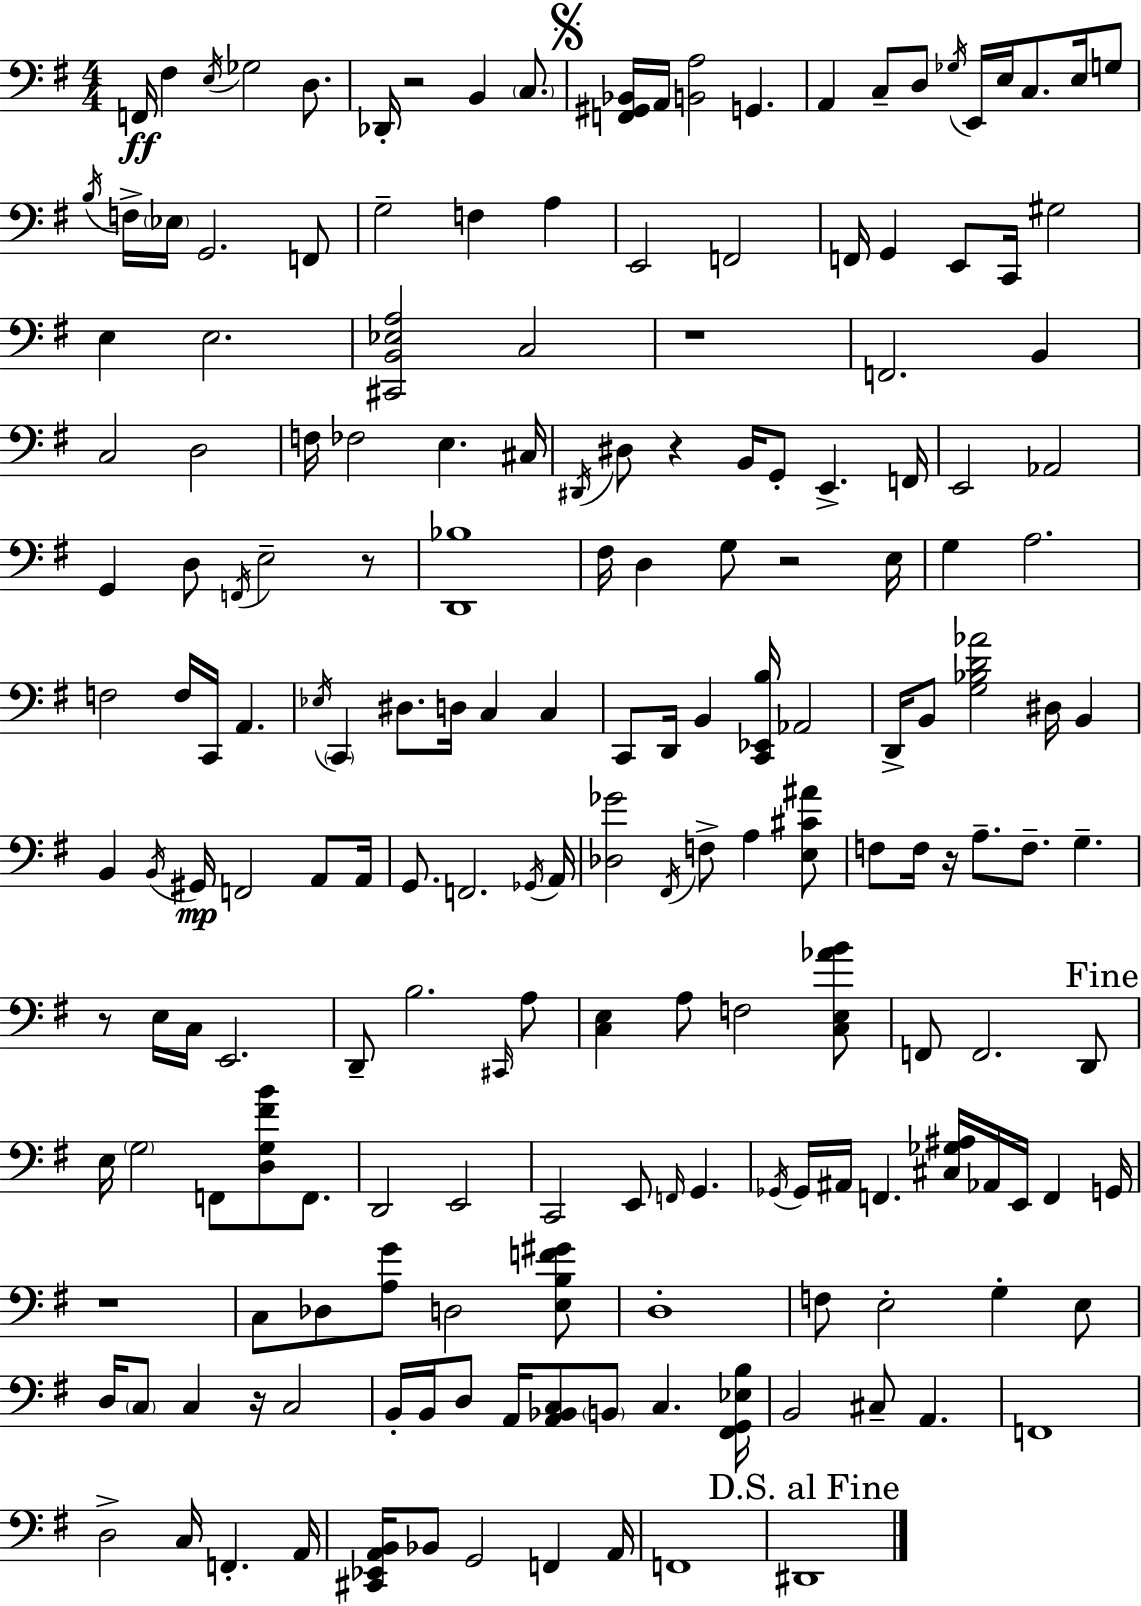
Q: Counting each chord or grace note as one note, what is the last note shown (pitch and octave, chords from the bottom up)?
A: D#2